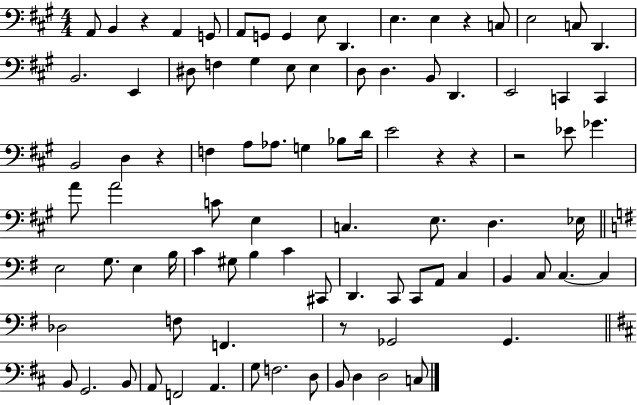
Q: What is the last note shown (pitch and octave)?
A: C3